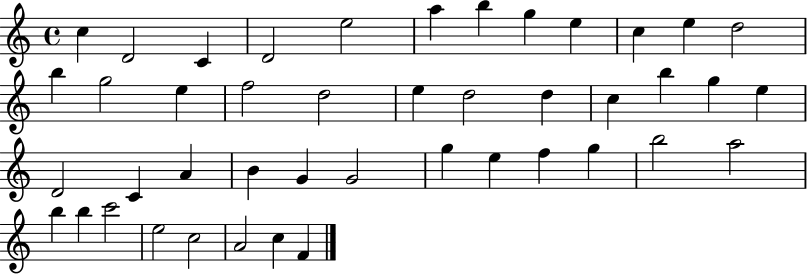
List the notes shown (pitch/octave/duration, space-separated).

C5/q D4/h C4/q D4/h E5/h A5/q B5/q G5/q E5/q C5/q E5/q D5/h B5/q G5/h E5/q F5/h D5/h E5/q D5/h D5/q C5/q B5/q G5/q E5/q D4/h C4/q A4/q B4/q G4/q G4/h G5/q E5/q F5/q G5/q B5/h A5/h B5/q B5/q C6/h E5/h C5/h A4/h C5/q F4/q